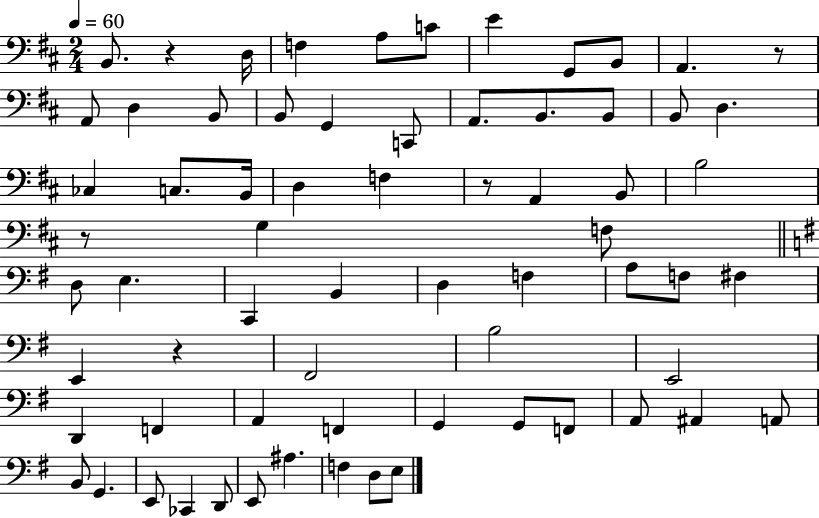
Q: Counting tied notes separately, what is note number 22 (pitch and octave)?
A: C3